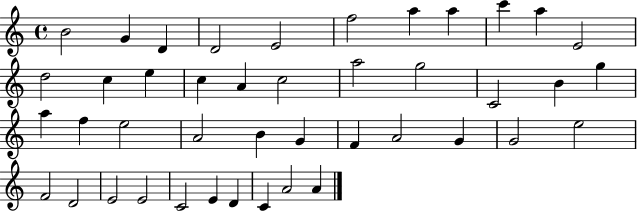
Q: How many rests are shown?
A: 0